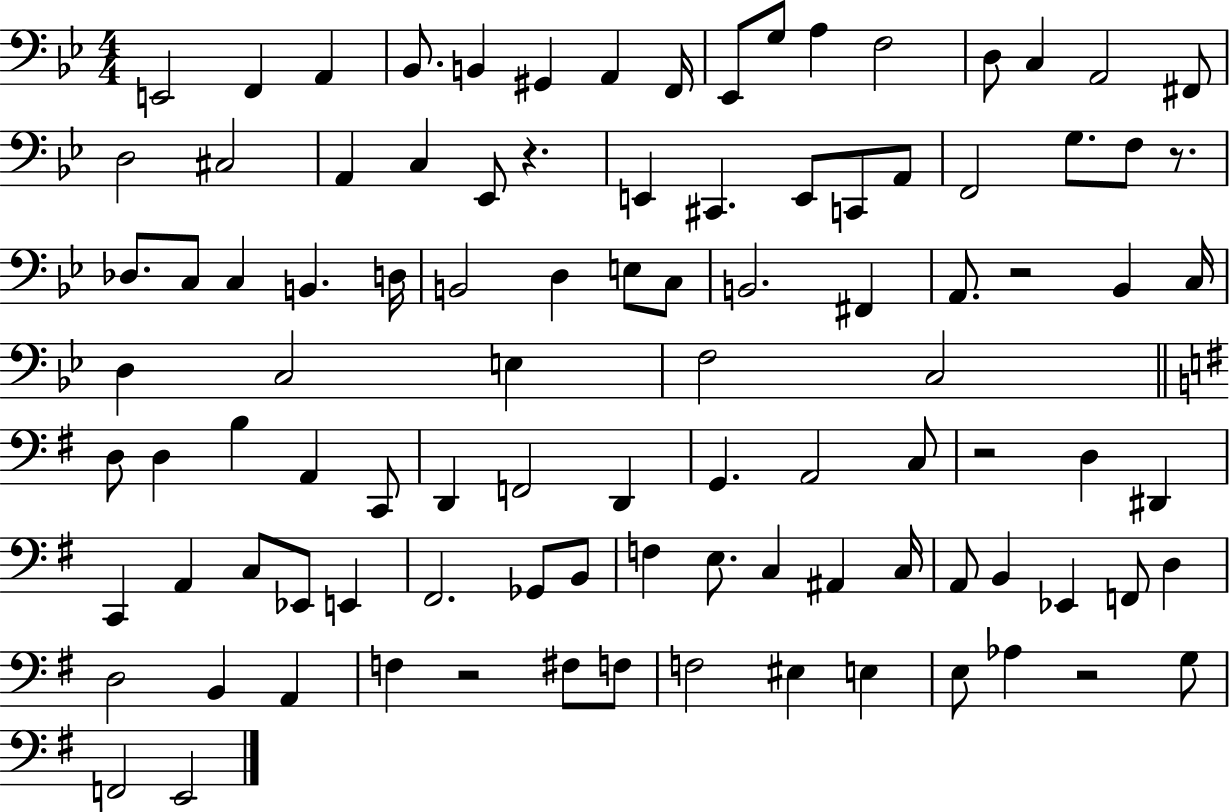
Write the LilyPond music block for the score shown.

{
  \clef bass
  \numericTimeSignature
  \time 4/4
  \key bes \major
  e,2 f,4 a,4 | bes,8. b,4 gis,4 a,4 f,16 | ees,8 g8 a4 f2 | d8 c4 a,2 fis,8 | \break d2 cis2 | a,4 c4 ees,8 r4. | e,4 cis,4. e,8 c,8 a,8 | f,2 g8. f8 r8. | \break des8. c8 c4 b,4. d16 | b,2 d4 e8 c8 | b,2. fis,4 | a,8. r2 bes,4 c16 | \break d4 c2 e4 | f2 c2 | \bar "||" \break \key g \major d8 d4 b4 a,4 c,8 | d,4 f,2 d,4 | g,4. a,2 c8 | r2 d4 dis,4 | \break c,4 a,4 c8 ees,8 e,4 | fis,2. ges,8 b,8 | f4 e8. c4 ais,4 c16 | a,8 b,4 ees,4 f,8 d4 | \break d2 b,4 a,4 | f4 r2 fis8 f8 | f2 eis4 e4 | e8 aes4 r2 g8 | \break f,2 e,2 | \bar "|."
}